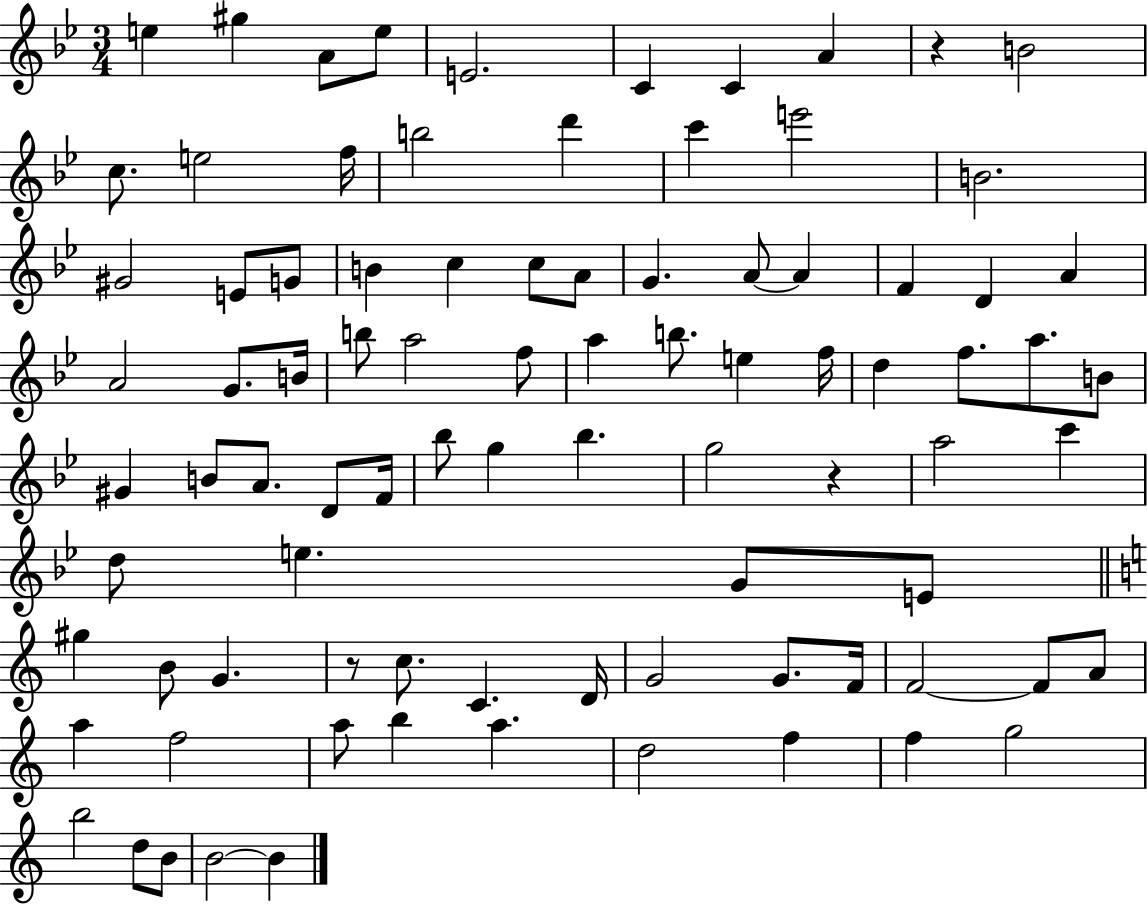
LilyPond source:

{
  \clef treble
  \numericTimeSignature
  \time 3/4
  \key bes \major
  e''4 gis''4 a'8 e''8 | e'2. | c'4 c'4 a'4 | r4 b'2 | \break c''8. e''2 f''16 | b''2 d'''4 | c'''4 e'''2 | b'2. | \break gis'2 e'8 g'8 | b'4 c''4 c''8 a'8 | g'4. a'8~ a'4 | f'4 d'4 a'4 | \break a'2 g'8. b'16 | b''8 a''2 f''8 | a''4 b''8. e''4 f''16 | d''4 f''8. a''8. b'8 | \break gis'4 b'8 a'8. d'8 f'16 | bes''8 g''4 bes''4. | g''2 r4 | a''2 c'''4 | \break d''8 e''4. g'8 e'8 | \bar "||" \break \key a \minor gis''4 b'8 g'4. | r8 c''8. c'4. d'16 | g'2 g'8. f'16 | f'2~ f'8 a'8 | \break a''4 f''2 | a''8 b''4 a''4. | d''2 f''4 | f''4 g''2 | \break b''2 d''8 b'8 | b'2~ b'4 | \bar "|."
}